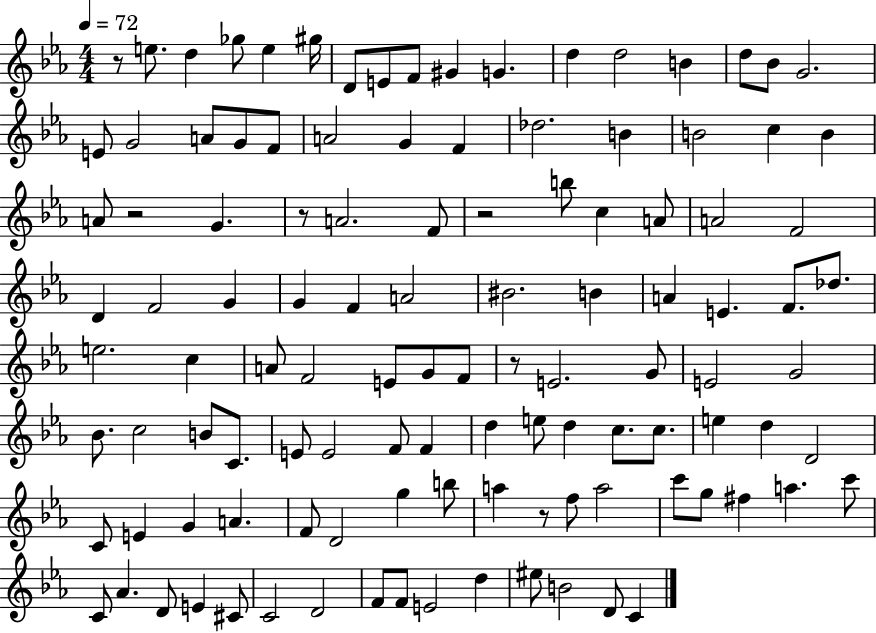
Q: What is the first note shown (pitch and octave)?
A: E5